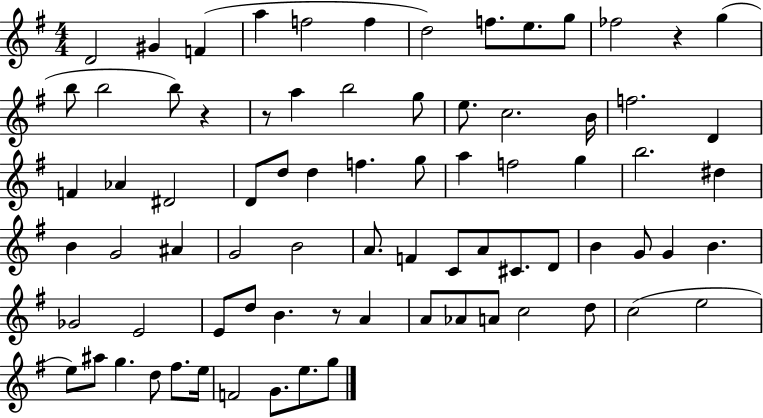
D4/h G#4/q F4/q A5/q F5/h F5/q D5/h F5/e. E5/e. G5/e Fb5/h R/q G5/q B5/e B5/h B5/e R/q R/e A5/q B5/h G5/e E5/e. C5/h. B4/s F5/h. D4/q F4/q Ab4/q D#4/h D4/e D5/e D5/q F5/q. G5/e A5/q F5/h G5/q B5/h. D#5/q B4/q G4/h A#4/q G4/h B4/h A4/e. F4/q C4/e A4/e C#4/e. D4/e B4/q G4/e G4/q B4/q. Gb4/h E4/h E4/e D5/e B4/q. R/e A4/q A4/e Ab4/e A4/e C5/h D5/e C5/h E5/h E5/e A#5/e G5/q. D5/e F#5/e. E5/s F4/h G4/e. E5/e. G5/e